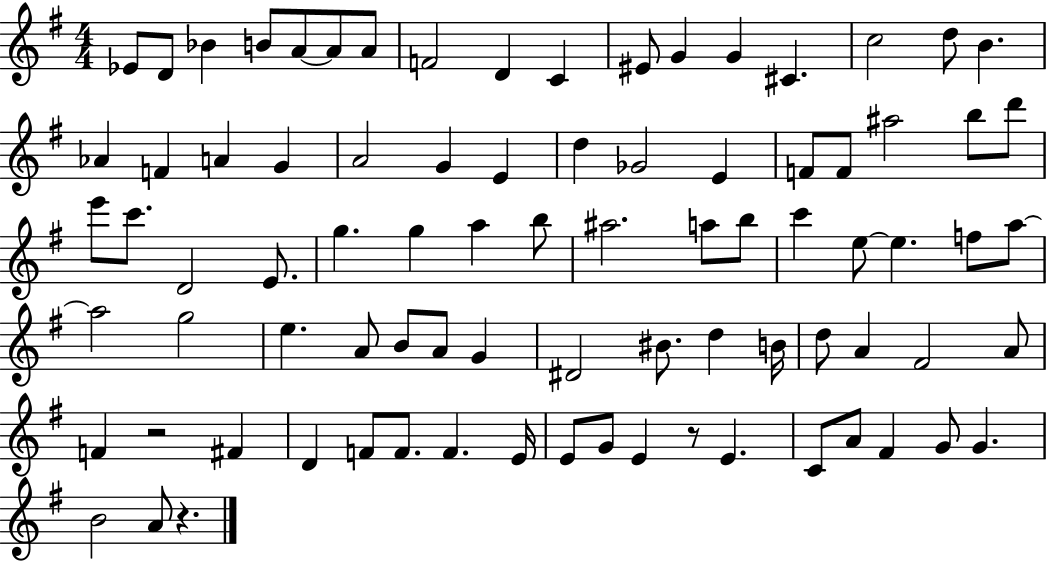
Eb4/e D4/e Bb4/q B4/e A4/e A4/e A4/e F4/h D4/q C4/q E#4/e G4/q G4/q C#4/q. C5/h D5/e B4/q. Ab4/q F4/q A4/q G4/q A4/h G4/q E4/q D5/q Gb4/h E4/q F4/e F4/e A#5/h B5/e D6/e E6/e C6/e. D4/h E4/e. G5/q. G5/q A5/q B5/e A#5/h. A5/e B5/e C6/q E5/e E5/q. F5/e A5/e A5/h G5/h E5/q. A4/e B4/e A4/e G4/q D#4/h B#4/e. D5/q B4/s D5/e A4/q F#4/h A4/e F4/q R/h F#4/q D4/q F4/e F4/e. F4/q. E4/s E4/e G4/e E4/q R/e E4/q. C4/e A4/e F#4/q G4/e G4/q. B4/h A4/e R/q.